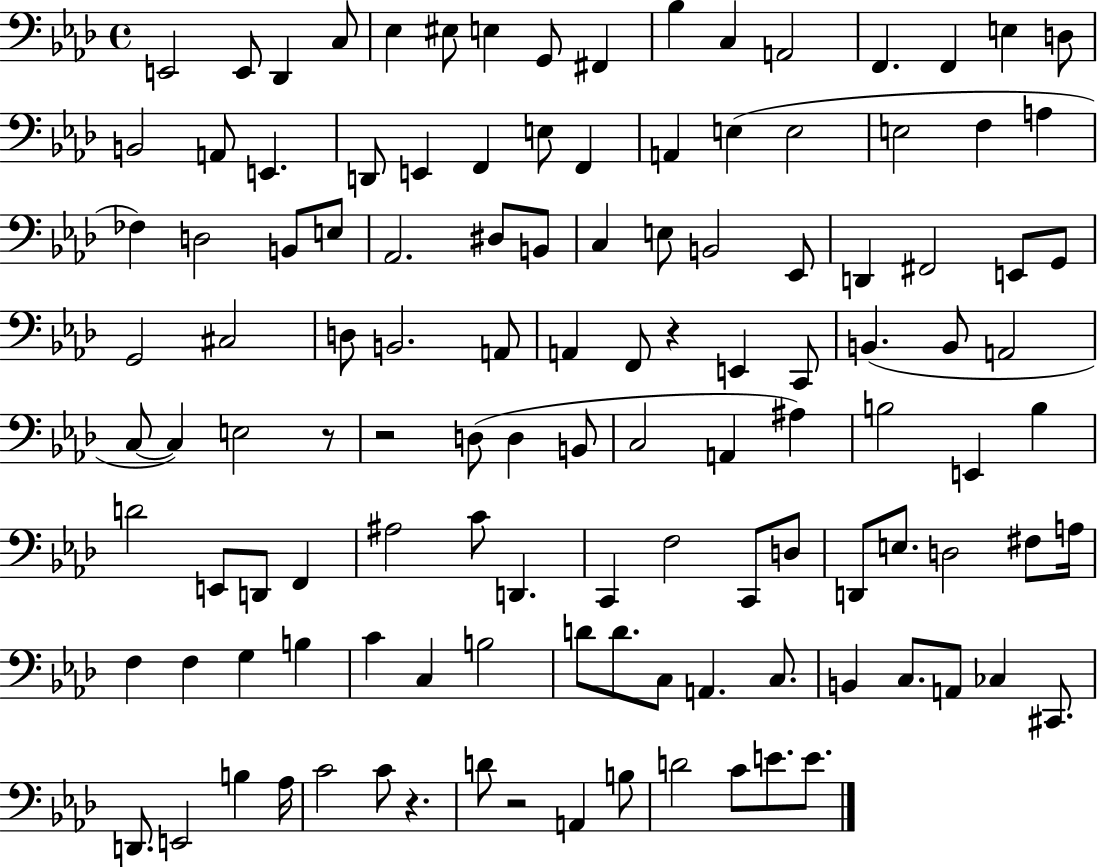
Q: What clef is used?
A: bass